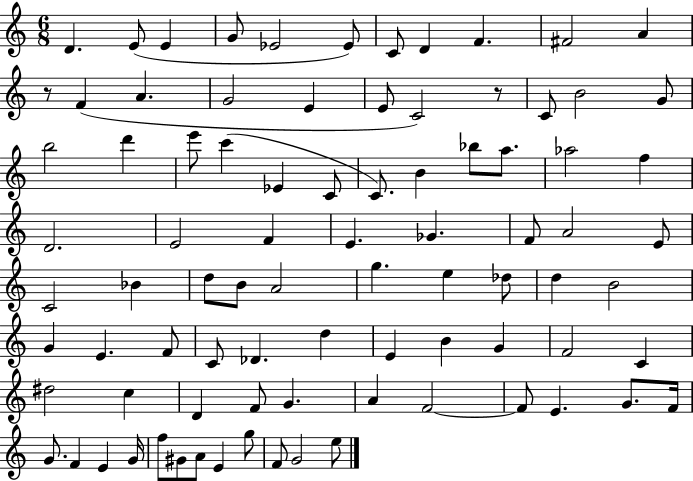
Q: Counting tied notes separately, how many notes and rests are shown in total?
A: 86